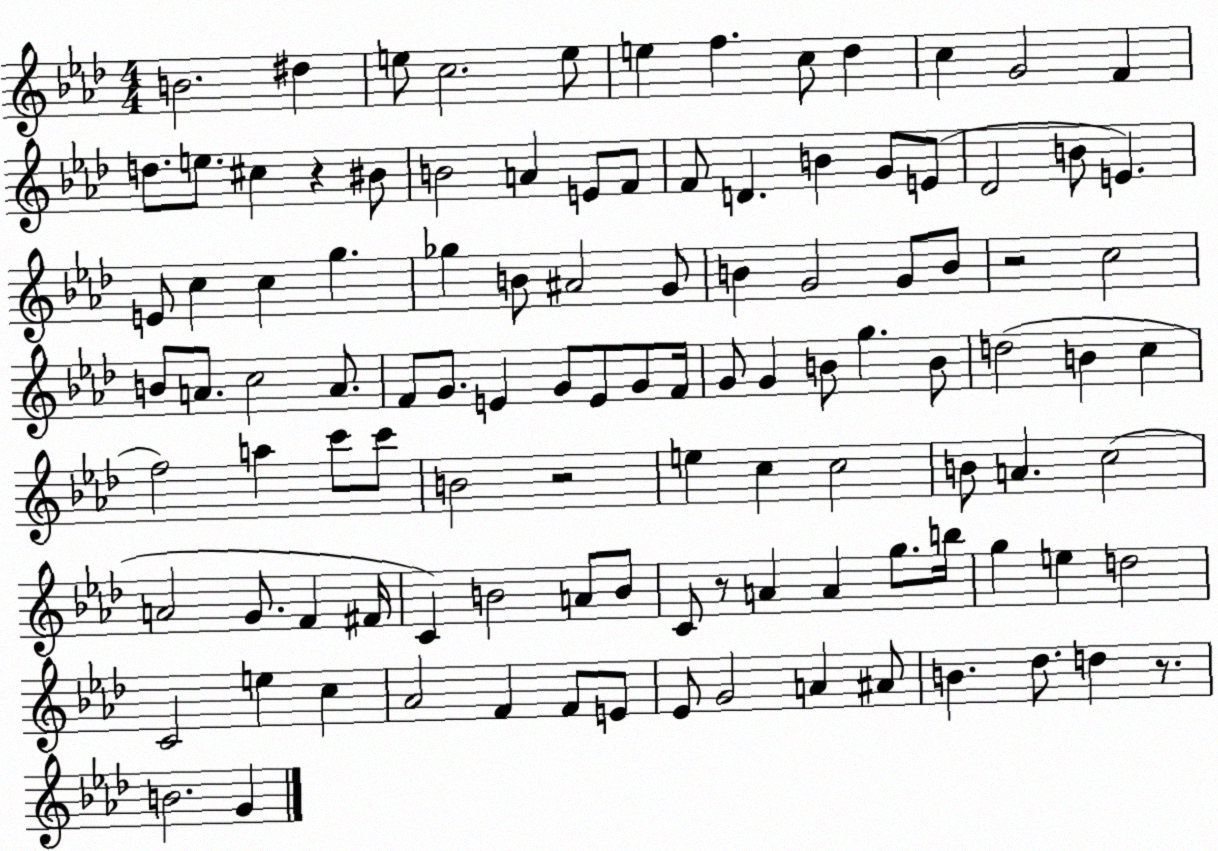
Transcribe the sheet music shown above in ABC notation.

X:1
T:
M:4/4
L:1/8
K:Ab
=B6 ^d2 | =e c6 =e | =e2 f3 c d2 | c2 G4 F2 |
=d3/2 =e3/2 ^c2 z2 ^B | =B4 =A2 =E F | F =D3 =B2 G (=E | D4 =B =E3) |
=E c2 c2 g3 | _g2 =B ^A4 =G | =B2 G4 G =B | z4 c4 |
=B =A3/2 c4 =A3/2 | F G3/2 =E2 G =E G F/2 | G G2 =B g3 =B | (=d4 =B2 c2 |
f4) =a2 c' c' | =B4 z4 | =e2 c2 c4 | =B =A3 (c4 |
=A4 G3/2 F2 ^F/2 | C2) =B4 =A =B | C z =A2 =A2 g3/2 =b/2 | g2 =e2 =d4 |
C4 =e2 c2 | A4 F2 F =E | E G4 =A2 ^A | =B3 d3/2 =d2 z3/2 |
=B6 G2 |]